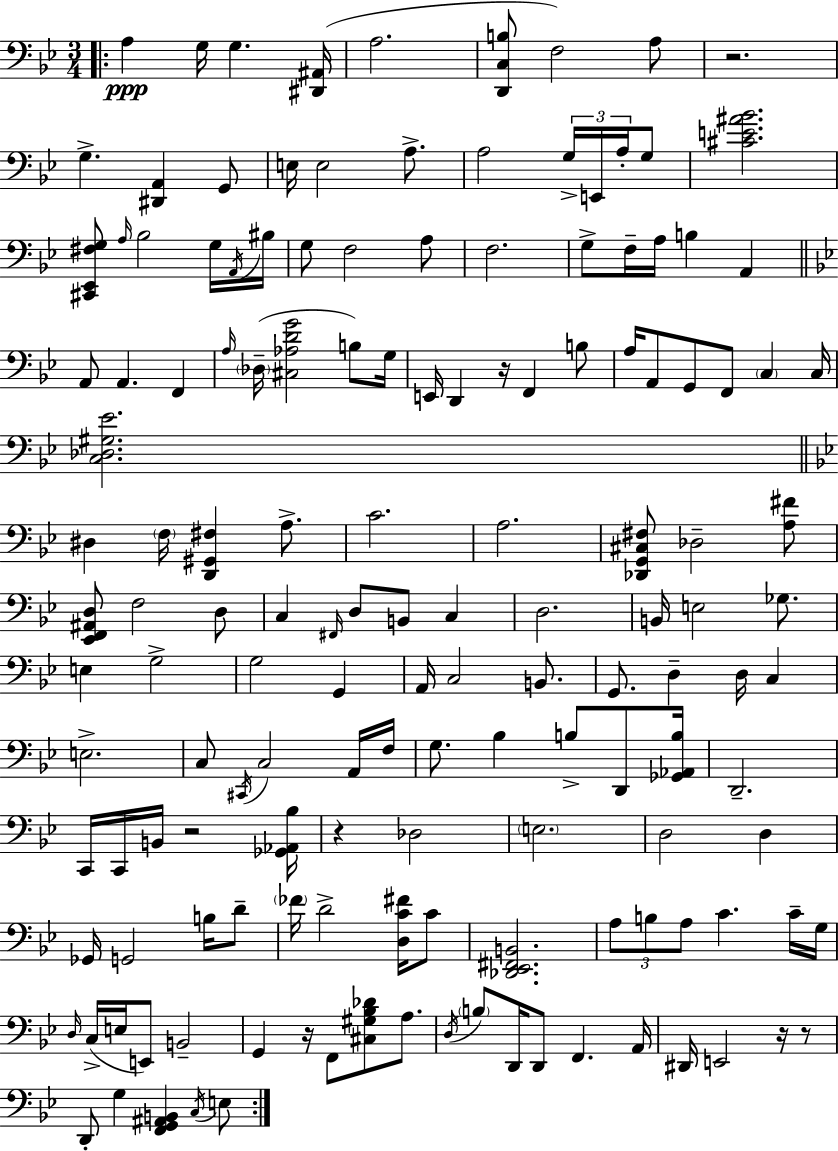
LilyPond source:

{
  \clef bass
  \numericTimeSignature
  \time 3/4
  \key bes \major
  \repeat volta 2 { \bar ".|:" a4\ppp g16 g4. <dis, ais,>16( | a2. | <d, c b>8 f2) a8 | r2. | \break g4.-> <dis, a,>4 g,8 | e16 e2 a8.-> | a2 \tuplet 3/2 { g16-> e,16 a16-. } g8 | <cis' e' ais' bes'>2. | \break <cis, ees, fis g>8 \grace { a16 } bes2 g16 \acciaccatura { a,16 } bis16 | g8 f2 a8 | f2. | g8-> f16-- a16 b4 a,4 | \break \bar "||" \break \key bes \major a,8 a,4. f,4 | \grace { a16 }( \parenthesize des16-- <cis aes d' g'>2 b8) g16 | e,16 d,4 r16 f,4 b8 | a16 a,8 g,8 f,8 \parenthesize c4 c16 | \break <c des gis ees'>2. | \bar "||" \break \key g \minor dis4 \parenthesize f16 <d, gis, fis>4 a8.-> | c'2. | a2. | <des, g, cis fis>8 des2-- <a fis'>8 | \break <ees, f, ais, d>8 f2 d8 | c4 \grace { fis,16 } d8 b,8 c4 | d2. | b,16 e2 ges8. | \break e4 g2-> | g2 g,4 | a,16 c2 b,8. | g,8. d4-- d16 c4 | \break e2.-> | c8 \acciaccatura { cis,16 } c2 a,16 f16 | g8. bes4 b8-> d,8 <ges, aes, b>16 | d,2.-- | \break c,16 c,16 b,16 r2 <ges, aes, bes>16 | r4 des2 | \parenthesize e2. | d2 d4 | \break ges,16 g,2 b16 d'8-- | \parenthesize fes'16 d'2-> <d c' fis'>16 c'8 | <des, ees, fis, b,>2. | \tuplet 3/2 { a8 b8 a8 } c'4. c'16-- g16 | \break \grace { d16 }( c16-> e16 e,8) b,2-- | g,4 r16 f,8 <cis gis bes des'>8 a8. | \acciaccatura { d16 } \parenthesize b8 d,16 d,8 f,4. a,16 | dis,16 e,2 r16 r8 | \break d,8-. g4 <f, g, ais, b,>4 \acciaccatura { c16 } e8 | }
}